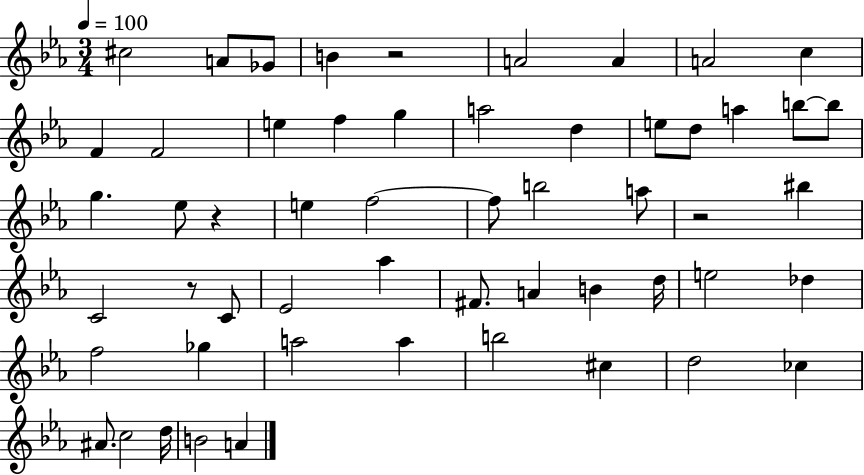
X:1
T:
M:3/4
L:1/8
Q:1/4=100
K:Eb
^c4 =A _G | =B2 z4 | =A4 =A2 | =A4 c2 |
F2 F4 | =e2 f2 g2 | =a4 d2 | =e d =a2 =b- =b |
g3 e z2 | =e2 f4- | f =b4 =a | z4 ^b2 |
C4 z C | E4 a2 | ^F3/2 =A2 =B2 d/2 | =e4 _d2 |
f4 _g2 | =a4 =a2 | =b4 ^c2 | d4 _c2 |
^A3/2 c4 d/2 | =B4 =A2 |]